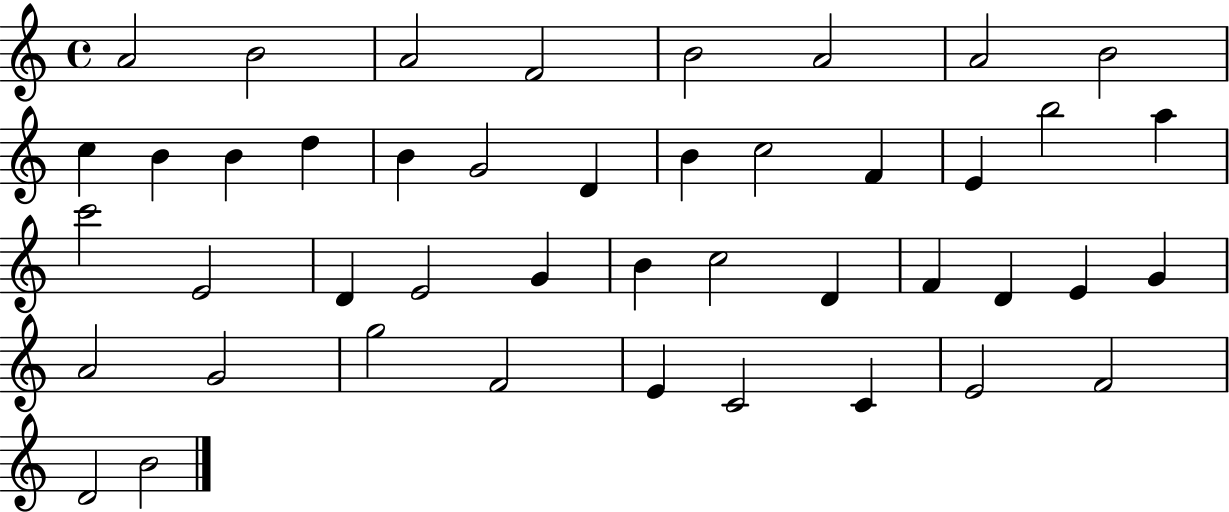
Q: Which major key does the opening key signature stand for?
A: C major